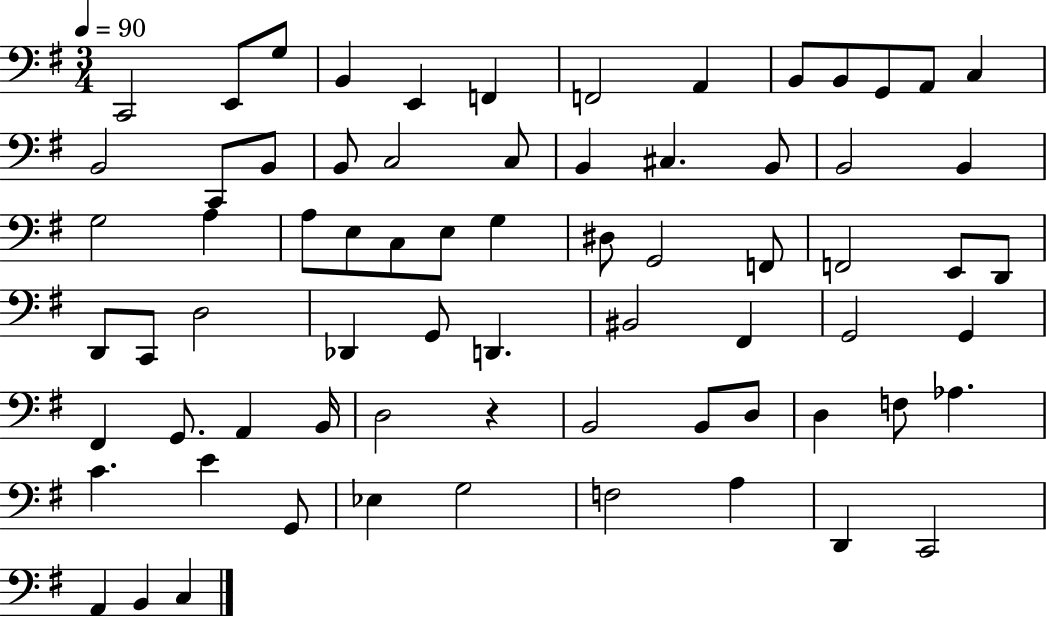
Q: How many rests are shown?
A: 1